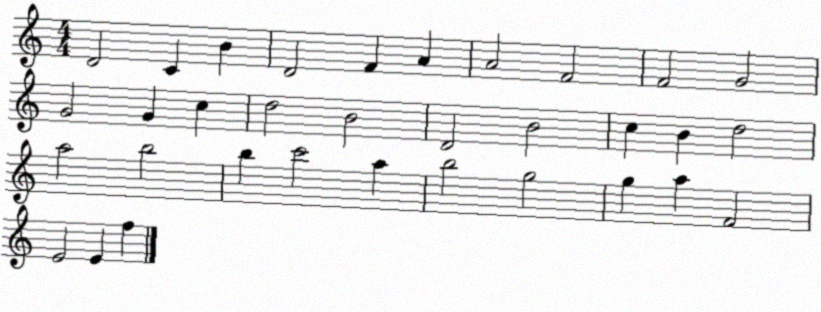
X:1
T:
M:4/4
L:1/8
K:C
D4 C2 B2 | D4 F2 A2 | A4 F4 | F4 G4 |
G4 G2 c2 | d4 B4 | D4 B4 | c2 B2 d4 |
a4 b4 | b2 c'4 a2 | b4 g4 | g2 a2 F4 |
E4 E2 f2 |]